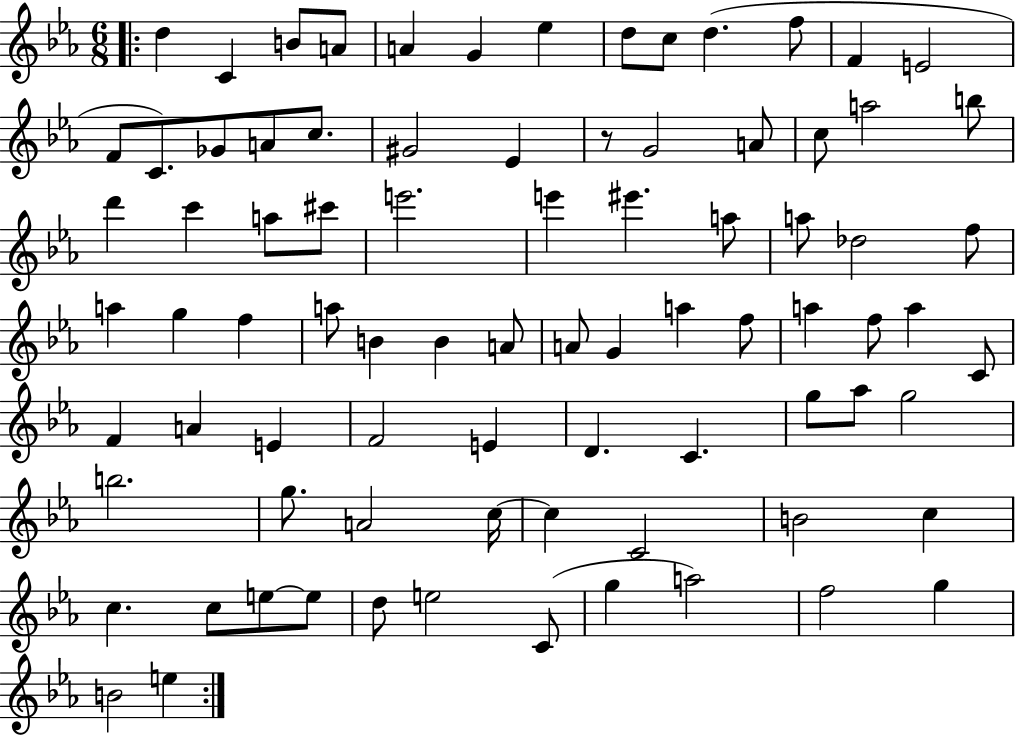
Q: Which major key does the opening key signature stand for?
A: Eb major